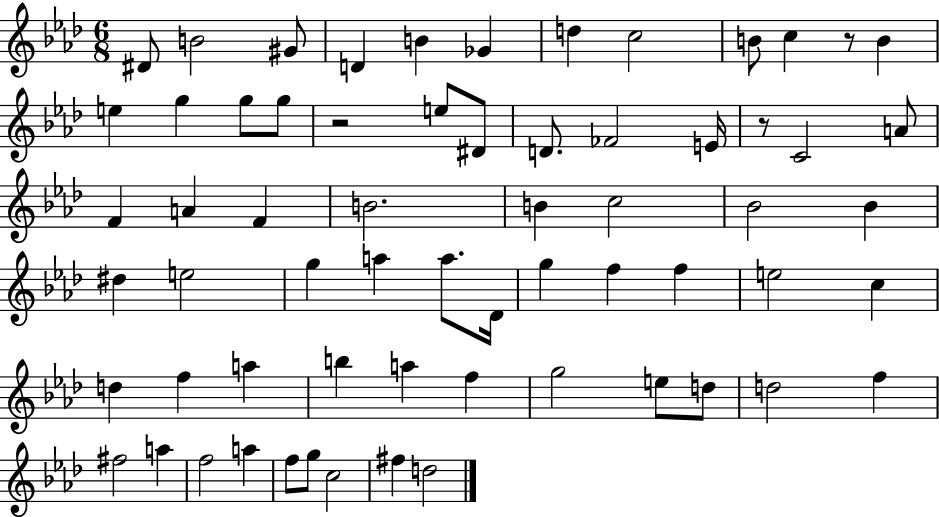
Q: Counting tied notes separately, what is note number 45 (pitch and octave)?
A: B5